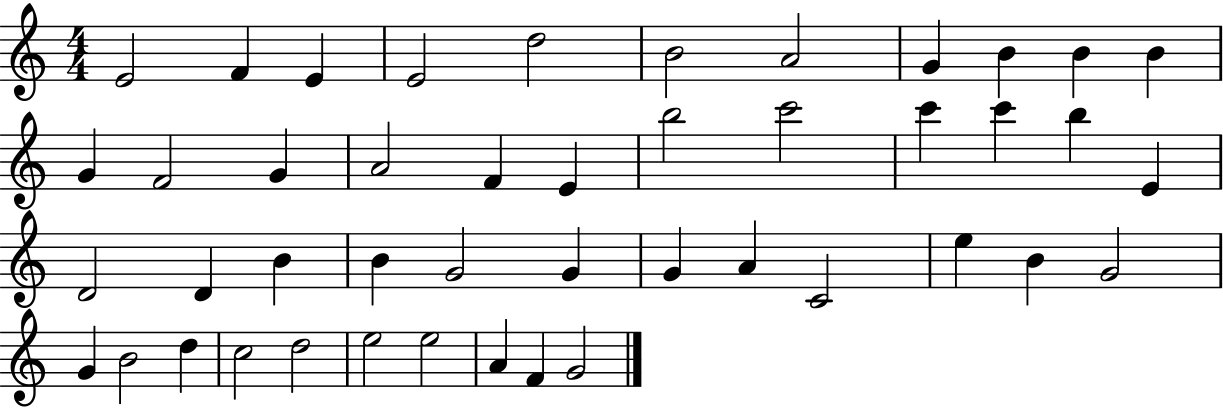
{
  \clef treble
  \numericTimeSignature
  \time 4/4
  \key c \major
  e'2 f'4 e'4 | e'2 d''2 | b'2 a'2 | g'4 b'4 b'4 b'4 | \break g'4 f'2 g'4 | a'2 f'4 e'4 | b''2 c'''2 | c'''4 c'''4 b''4 e'4 | \break d'2 d'4 b'4 | b'4 g'2 g'4 | g'4 a'4 c'2 | e''4 b'4 g'2 | \break g'4 b'2 d''4 | c''2 d''2 | e''2 e''2 | a'4 f'4 g'2 | \break \bar "|."
}